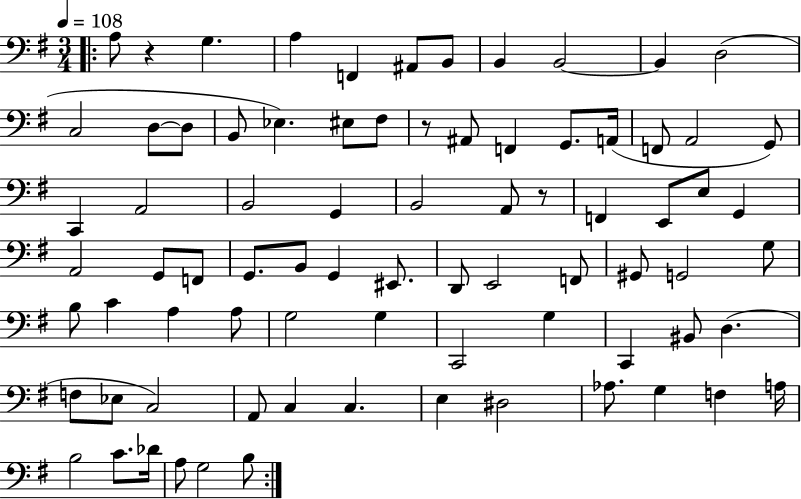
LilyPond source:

{
  \clef bass
  \numericTimeSignature
  \time 3/4
  \key g \major
  \tempo 4 = 108
  \repeat volta 2 { \bar ".|:" a8 r4 g4. | a4 f,4 ais,8 b,8 | b,4 b,2~ | b,4 d2( | \break c2 d8~ d8 | b,8 ees4.) eis8 fis8 | r8 ais,8 f,4 g,8. a,16( | f,8 a,2 g,8) | \break c,4 a,2 | b,2 g,4 | b,2 a,8 r8 | f,4 e,8 e8 g,4 | \break a,2 g,8 f,8 | g,8. b,8 g,4 eis,8. | d,8 e,2 f,8 | gis,8 g,2 g8 | \break b8 c'4 a4 a8 | g2 g4 | c,2 g4 | c,4 bis,8 d4.( | \break f8 ees8 c2) | a,8 c4 c4. | e4 dis2 | aes8. g4 f4 a16 | \break b2 c'8. des'16 | a8 g2 b8 | }
}